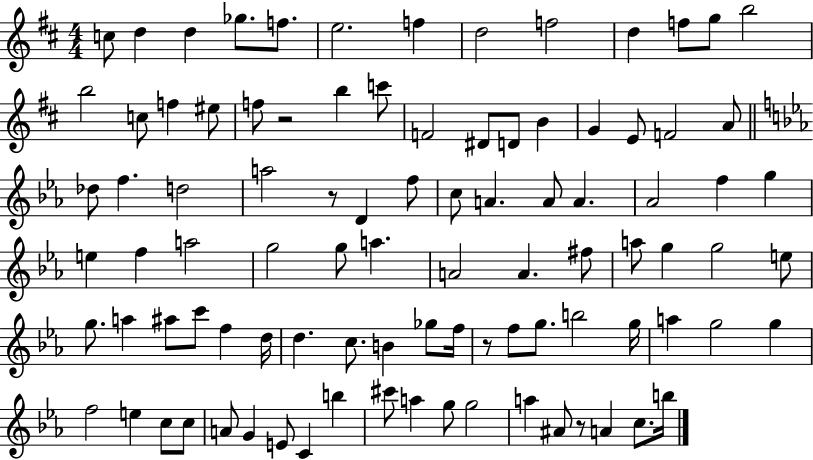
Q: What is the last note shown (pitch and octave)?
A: B5